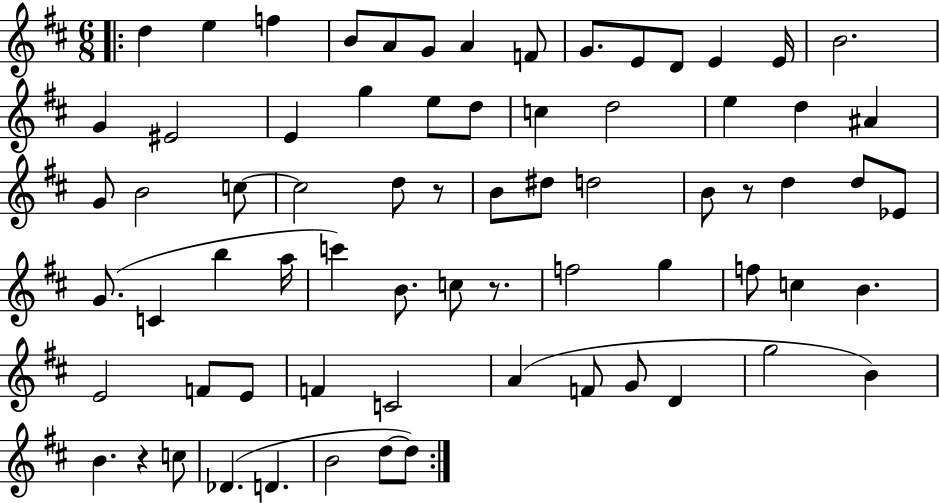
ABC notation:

X:1
T:
M:6/8
L:1/8
K:D
|: d2 e2 =f2 | B A G A2 =F | G3/2 E D E2 E/2 | B6 |
G2 ^E4 | E2 g2 e d | =c2 d4 | e2 d2 ^A2 |
G B4 =c- | =c4 d z | B ^d =d4 | B z d2 d _E |
(G3/2 =C2 b2 a/2 | =c'2) B3/2 =c z3/2 | =f4 g2 | =f =c2 B3 |
E4 =F E | =F2 =C4 | (A2 =F G D2 | g4 B2) |
B3 z2 =c | (_D3 =D3 | B4 d- d) :|